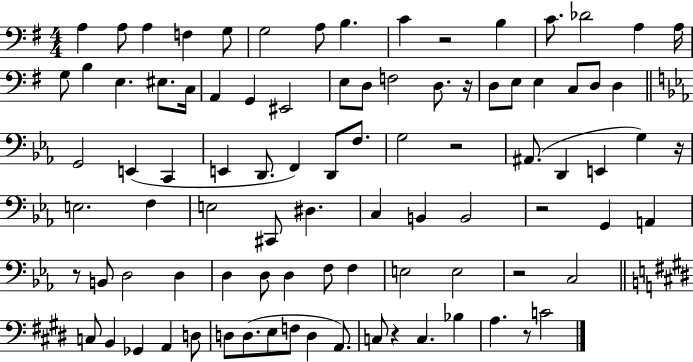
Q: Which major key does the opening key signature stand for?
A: G major